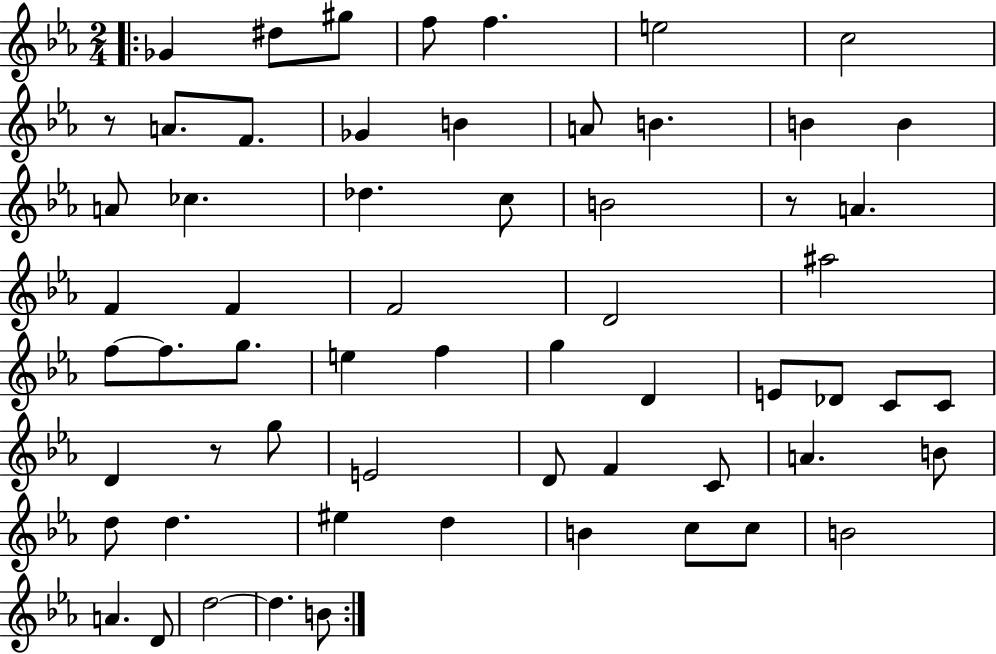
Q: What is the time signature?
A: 2/4